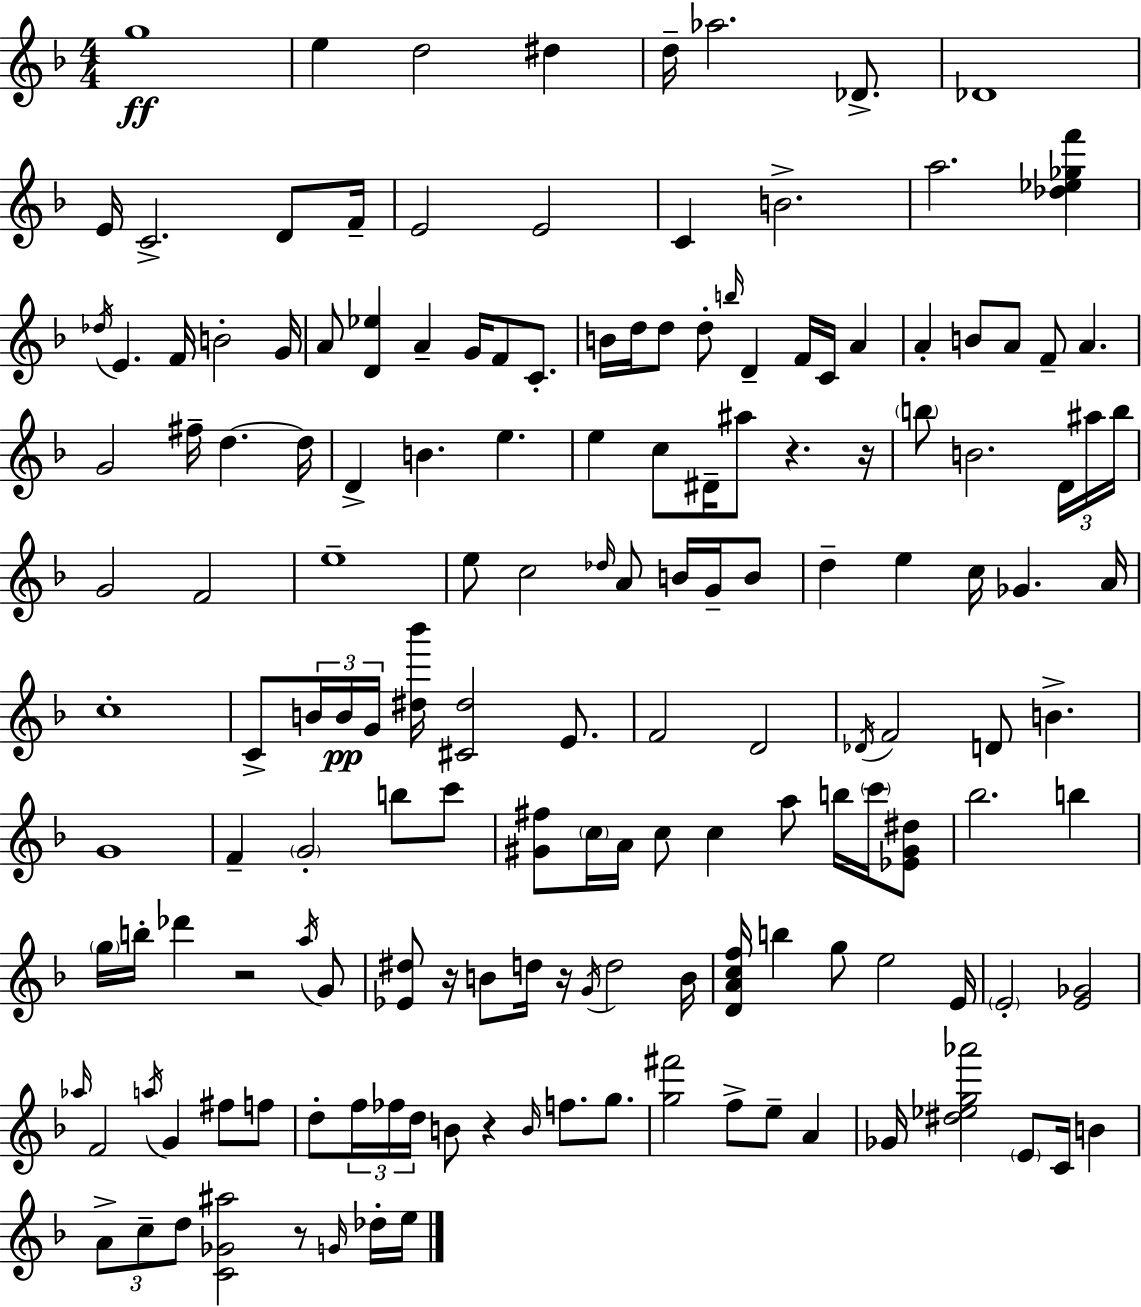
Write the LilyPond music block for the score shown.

{
  \clef treble
  \numericTimeSignature
  \time 4/4
  \key f \major
  g''1\ff | e''4 d''2 dis''4 | d''16-- aes''2. des'8.-> | des'1 | \break e'16 c'2.-> d'8 f'16-- | e'2 e'2 | c'4 b'2.-> | a''2. <des'' ees'' ges'' f'''>4 | \break \acciaccatura { des''16 } e'4. f'16 b'2-. g'16 | a'8 <d' ees''>4 a'4-- g'16 f'8 c'8.-. | b'16 d''16 d''8 d''8-. \grace { b''16 } d'4-- f'16 c'16 a'4 | a'4-. b'8 a'8 f'8-- a'4. | \break g'2 fis''16-- d''4.~ d''16 | d'4-> b'4. e''4. | e''4 c''8 dis'16-- ais''8 r4. r16 | \parenthesize b''8 b'2. \tuplet 3/2 { d'16 ais''16 b''16 } | \break g'2 f'2 | e''1-- | e''8 c''2 \grace { des''16 } a'8 b'16 g'16-- b'8 | d''4-- e''4 c''16 ges'4. a'16 | \break c''1-. | c'8-> \tuplet 3/2 { b'16 b'16\pp g'16 } <dis'' bes'''>16 <cis' dis''>2 e'8. | f'2 d'2 | \acciaccatura { des'16 } f'2 d'8 b'4.-> | \break g'1 | f'4-- \parenthesize g'2-. b''8 c'''8 | <gis' fis''>8 \parenthesize c''16 a'16 c''8 c''4 a''8 b''16 \parenthesize c'''16 <ees' gis' dis''>8 | bes''2. b''4 | \break \parenthesize g''16 b''16-. des'''4 r2 \acciaccatura { a''16 } g'8 | <ees' dis''>8 r16 b'8 d''16 r16 \acciaccatura { g'16 } d''2 b'16 | <d' a' c'' f''>16 b''4 g''8 e''2 e'16 | \parenthesize e'2-. <e' ges'>2 | \break \grace { aes''16 } f'2 \acciaccatura { a''16 } g'4 fis''8 f''8 | d''8-. \tuplet 3/2 { f''16 fes''16 d''16 } b'8 r4 \grace { b'16 } f''8. g''8. | <g'' fis'''>2 f''8-> e''8-- a'4 | ges'16 <dis'' ees'' g'' aes'''>2 \parenthesize e'8 c'16 b'4 | \break \tuplet 3/2 { a'8-> c''8-- d''8 } <c' ges' ais''>2 r8 \grace { g'16 } des''16-. e''16 | \bar "|."
}